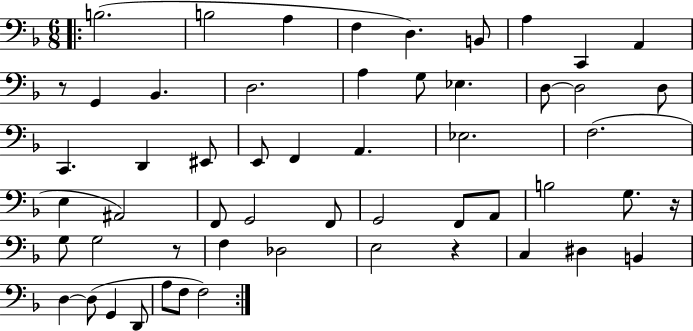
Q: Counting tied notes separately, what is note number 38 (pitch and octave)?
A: G3